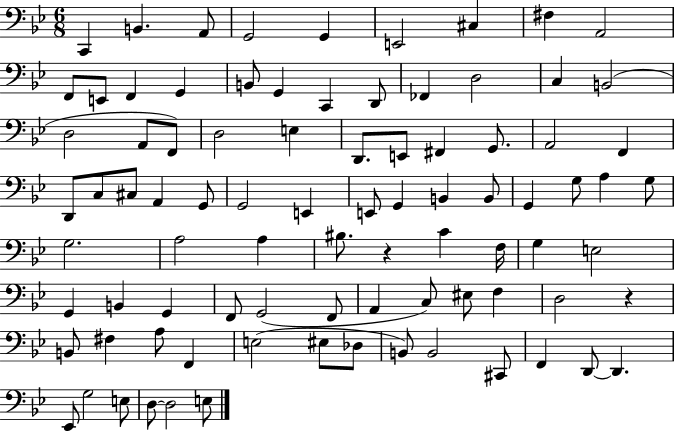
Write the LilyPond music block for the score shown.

{
  \clef bass
  \numericTimeSignature
  \time 6/8
  \key bes \major
  c,4 b,4. a,8 | g,2 g,4 | e,2 cis4 | fis4 a,2 | \break f,8 e,8 f,4 g,4 | b,8 g,4 c,4 d,8 | fes,4 d2 | c4 b,2( | \break d2 a,8 f,8) | d2 e4 | d,8. e,8 fis,4 g,8. | a,2 f,4 | \break d,8 c8 cis8 a,4 g,8 | g,2 e,4 | e,8 g,4 b,4 b,8 | g,4 g8 a4 g8 | \break g2. | a2 a4 | bis8. r4 c'4 f16 | g4 e2 | \break g,4 b,4 g,4 | f,8 g,2( f,8 | a,4 c8) eis8 f4 | d2 r4 | \break b,8 fis4 a8 f,4 | e2( eis8 des8 | b,8) b,2 cis,8 | f,4 d,8~ d,4. | \break ees,8 g2 e8 | d8~ d2 e8 | \bar "|."
}